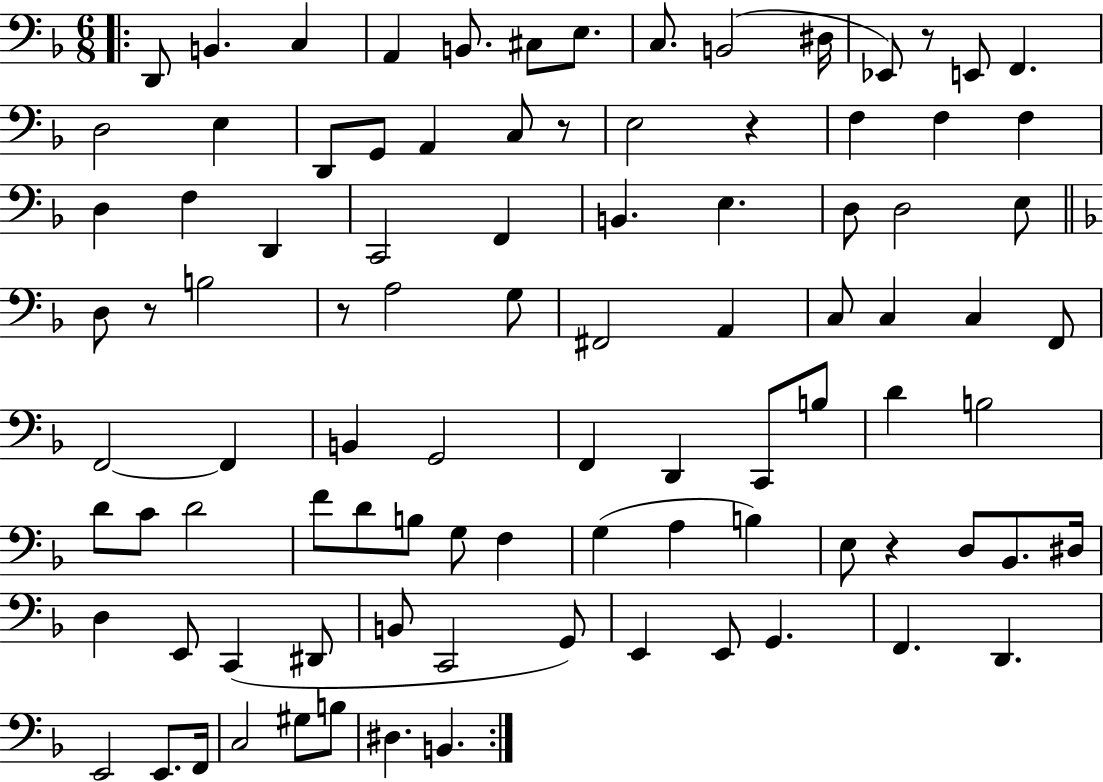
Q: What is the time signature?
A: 6/8